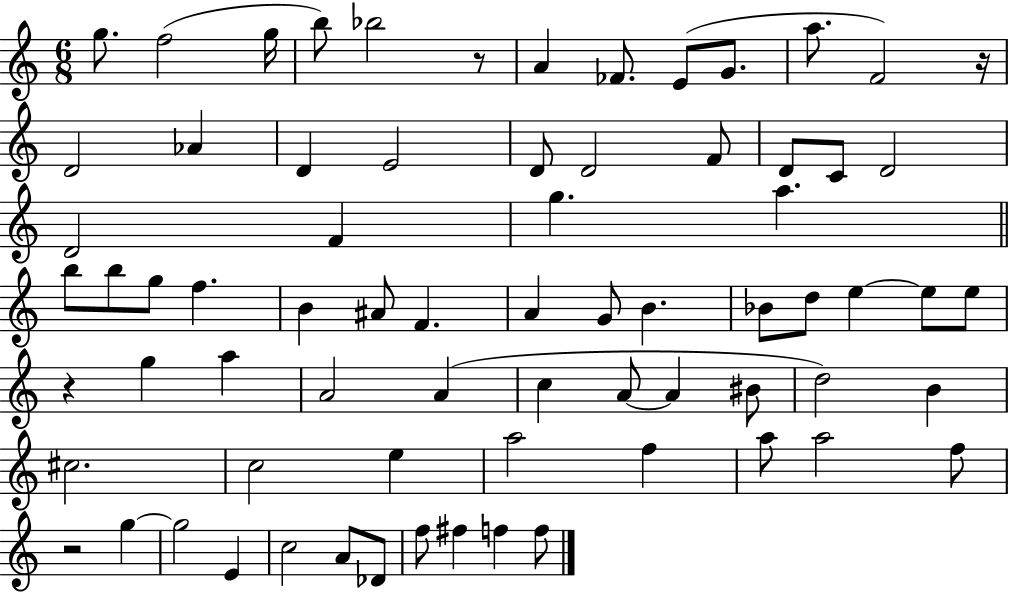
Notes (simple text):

G5/e. F5/h G5/s B5/e Bb5/h R/e A4/q Fb4/e. E4/e G4/e. A5/e. F4/h R/s D4/h Ab4/q D4/q E4/h D4/e D4/h F4/e D4/e C4/e D4/h D4/h F4/q G5/q. A5/q. B5/e B5/e G5/e F5/q. B4/q A#4/e F4/q. A4/q G4/e B4/q. Bb4/e D5/e E5/q E5/e E5/e R/q G5/q A5/q A4/h A4/q C5/q A4/e A4/q B#4/e D5/h B4/q C#5/h. C5/h E5/q A5/h F5/q A5/e A5/h F5/e R/h G5/q G5/h E4/q C5/h A4/e Db4/e F5/e F#5/q F5/q F5/e